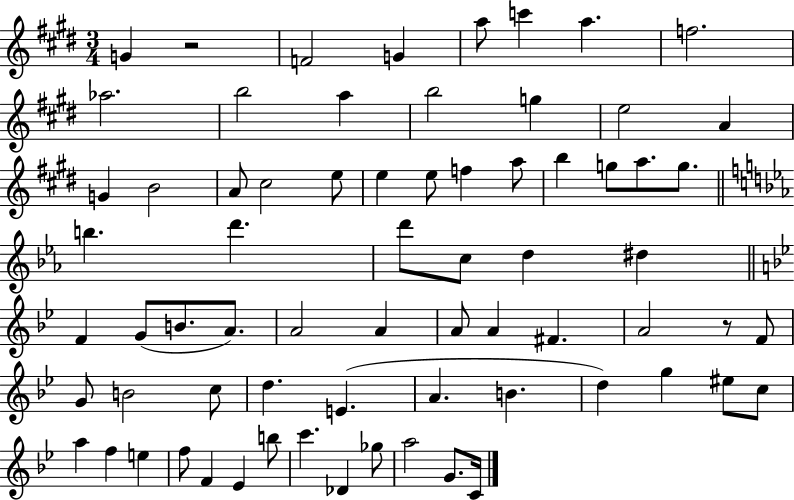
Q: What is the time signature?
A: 3/4